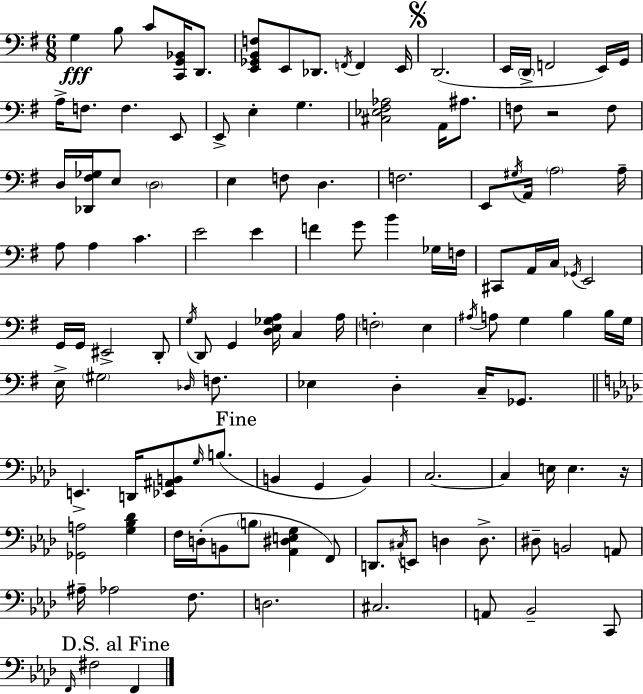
{
  \clef bass
  \numericTimeSignature
  \time 6/8
  \key e \minor
  g4\fff b8 c'8 <c, g, bes,>16 d,8. | <e, ges, b, f>8 e,8 des,8. \acciaccatura { f,16 } f,4 e,16 | \mark \markup { \musicglyph "scripts.segno" } d,2.( | e,16 \parenthesize d,16-> f,2 e,16) g,16 | \break a16-> f8. f4. e,8 | e,8-> e4-. g4. | <cis ees fis aes>2 a,16 ais8. | f8 r2 f8 | \break d16 <des, fis ges>16 e8 \parenthesize d2 | e4 f8 d4. | f2. | e,8 \acciaccatura { gis16 } a,16 \parenthesize a2 a16-- | \break a8 a4 c'4. | e'2 e'4 | f'4 g'8 b'4 ges16 f16 | cis,8 a,16 c16 \acciaccatura { ges,16 } e,2 | \break g,16 g,16 eis,2-> d,8-. | \acciaccatura { g16 } d,8 g,4 <d e ges a>16 c4 a16 | \parenthesize f2-. e4 | \acciaccatura { ais16 } a8 g4 b4 b16 g16 | \break e16-> \parenthesize gis2 \grace { des16 } f8. | ees4 d4-. c16-- ges,8. | \bar "||" \break \key aes \major e,4.-> d,16 <ees, ais, b,>8 \grace { g16 } b8.( | \once \override Score.RehearsalMark.break-visibility = #begin-of-line-invisible \once \override Score.RehearsalMark.self-alignment-X = #RIGHT \mark "Fine" b,4 g,4 b,4) | c2.~ | c4 e16 e4. r16 | \break <ges, a>2 <g bes des'>4 | f16 d16-.( b,8 \parenthesize b8 <aes, dis e g>4 f,8) | d,8. \acciaccatura { cis16 } e,8 d4 d8.-> | dis8-- b,2 a,8 | \break ais16-- aes2 f8. | d2. | cis2. | a,8 bes,2-- c,8 | \break \grace { f,16 } fis2 f,4 | \once \override Score.RehearsalMark.break-visibility = #begin-of-line-invisible \once \override Score.RehearsalMark.self-alignment-X = #RIGHT \mark "D.S. al Fine" \bar "|."
}